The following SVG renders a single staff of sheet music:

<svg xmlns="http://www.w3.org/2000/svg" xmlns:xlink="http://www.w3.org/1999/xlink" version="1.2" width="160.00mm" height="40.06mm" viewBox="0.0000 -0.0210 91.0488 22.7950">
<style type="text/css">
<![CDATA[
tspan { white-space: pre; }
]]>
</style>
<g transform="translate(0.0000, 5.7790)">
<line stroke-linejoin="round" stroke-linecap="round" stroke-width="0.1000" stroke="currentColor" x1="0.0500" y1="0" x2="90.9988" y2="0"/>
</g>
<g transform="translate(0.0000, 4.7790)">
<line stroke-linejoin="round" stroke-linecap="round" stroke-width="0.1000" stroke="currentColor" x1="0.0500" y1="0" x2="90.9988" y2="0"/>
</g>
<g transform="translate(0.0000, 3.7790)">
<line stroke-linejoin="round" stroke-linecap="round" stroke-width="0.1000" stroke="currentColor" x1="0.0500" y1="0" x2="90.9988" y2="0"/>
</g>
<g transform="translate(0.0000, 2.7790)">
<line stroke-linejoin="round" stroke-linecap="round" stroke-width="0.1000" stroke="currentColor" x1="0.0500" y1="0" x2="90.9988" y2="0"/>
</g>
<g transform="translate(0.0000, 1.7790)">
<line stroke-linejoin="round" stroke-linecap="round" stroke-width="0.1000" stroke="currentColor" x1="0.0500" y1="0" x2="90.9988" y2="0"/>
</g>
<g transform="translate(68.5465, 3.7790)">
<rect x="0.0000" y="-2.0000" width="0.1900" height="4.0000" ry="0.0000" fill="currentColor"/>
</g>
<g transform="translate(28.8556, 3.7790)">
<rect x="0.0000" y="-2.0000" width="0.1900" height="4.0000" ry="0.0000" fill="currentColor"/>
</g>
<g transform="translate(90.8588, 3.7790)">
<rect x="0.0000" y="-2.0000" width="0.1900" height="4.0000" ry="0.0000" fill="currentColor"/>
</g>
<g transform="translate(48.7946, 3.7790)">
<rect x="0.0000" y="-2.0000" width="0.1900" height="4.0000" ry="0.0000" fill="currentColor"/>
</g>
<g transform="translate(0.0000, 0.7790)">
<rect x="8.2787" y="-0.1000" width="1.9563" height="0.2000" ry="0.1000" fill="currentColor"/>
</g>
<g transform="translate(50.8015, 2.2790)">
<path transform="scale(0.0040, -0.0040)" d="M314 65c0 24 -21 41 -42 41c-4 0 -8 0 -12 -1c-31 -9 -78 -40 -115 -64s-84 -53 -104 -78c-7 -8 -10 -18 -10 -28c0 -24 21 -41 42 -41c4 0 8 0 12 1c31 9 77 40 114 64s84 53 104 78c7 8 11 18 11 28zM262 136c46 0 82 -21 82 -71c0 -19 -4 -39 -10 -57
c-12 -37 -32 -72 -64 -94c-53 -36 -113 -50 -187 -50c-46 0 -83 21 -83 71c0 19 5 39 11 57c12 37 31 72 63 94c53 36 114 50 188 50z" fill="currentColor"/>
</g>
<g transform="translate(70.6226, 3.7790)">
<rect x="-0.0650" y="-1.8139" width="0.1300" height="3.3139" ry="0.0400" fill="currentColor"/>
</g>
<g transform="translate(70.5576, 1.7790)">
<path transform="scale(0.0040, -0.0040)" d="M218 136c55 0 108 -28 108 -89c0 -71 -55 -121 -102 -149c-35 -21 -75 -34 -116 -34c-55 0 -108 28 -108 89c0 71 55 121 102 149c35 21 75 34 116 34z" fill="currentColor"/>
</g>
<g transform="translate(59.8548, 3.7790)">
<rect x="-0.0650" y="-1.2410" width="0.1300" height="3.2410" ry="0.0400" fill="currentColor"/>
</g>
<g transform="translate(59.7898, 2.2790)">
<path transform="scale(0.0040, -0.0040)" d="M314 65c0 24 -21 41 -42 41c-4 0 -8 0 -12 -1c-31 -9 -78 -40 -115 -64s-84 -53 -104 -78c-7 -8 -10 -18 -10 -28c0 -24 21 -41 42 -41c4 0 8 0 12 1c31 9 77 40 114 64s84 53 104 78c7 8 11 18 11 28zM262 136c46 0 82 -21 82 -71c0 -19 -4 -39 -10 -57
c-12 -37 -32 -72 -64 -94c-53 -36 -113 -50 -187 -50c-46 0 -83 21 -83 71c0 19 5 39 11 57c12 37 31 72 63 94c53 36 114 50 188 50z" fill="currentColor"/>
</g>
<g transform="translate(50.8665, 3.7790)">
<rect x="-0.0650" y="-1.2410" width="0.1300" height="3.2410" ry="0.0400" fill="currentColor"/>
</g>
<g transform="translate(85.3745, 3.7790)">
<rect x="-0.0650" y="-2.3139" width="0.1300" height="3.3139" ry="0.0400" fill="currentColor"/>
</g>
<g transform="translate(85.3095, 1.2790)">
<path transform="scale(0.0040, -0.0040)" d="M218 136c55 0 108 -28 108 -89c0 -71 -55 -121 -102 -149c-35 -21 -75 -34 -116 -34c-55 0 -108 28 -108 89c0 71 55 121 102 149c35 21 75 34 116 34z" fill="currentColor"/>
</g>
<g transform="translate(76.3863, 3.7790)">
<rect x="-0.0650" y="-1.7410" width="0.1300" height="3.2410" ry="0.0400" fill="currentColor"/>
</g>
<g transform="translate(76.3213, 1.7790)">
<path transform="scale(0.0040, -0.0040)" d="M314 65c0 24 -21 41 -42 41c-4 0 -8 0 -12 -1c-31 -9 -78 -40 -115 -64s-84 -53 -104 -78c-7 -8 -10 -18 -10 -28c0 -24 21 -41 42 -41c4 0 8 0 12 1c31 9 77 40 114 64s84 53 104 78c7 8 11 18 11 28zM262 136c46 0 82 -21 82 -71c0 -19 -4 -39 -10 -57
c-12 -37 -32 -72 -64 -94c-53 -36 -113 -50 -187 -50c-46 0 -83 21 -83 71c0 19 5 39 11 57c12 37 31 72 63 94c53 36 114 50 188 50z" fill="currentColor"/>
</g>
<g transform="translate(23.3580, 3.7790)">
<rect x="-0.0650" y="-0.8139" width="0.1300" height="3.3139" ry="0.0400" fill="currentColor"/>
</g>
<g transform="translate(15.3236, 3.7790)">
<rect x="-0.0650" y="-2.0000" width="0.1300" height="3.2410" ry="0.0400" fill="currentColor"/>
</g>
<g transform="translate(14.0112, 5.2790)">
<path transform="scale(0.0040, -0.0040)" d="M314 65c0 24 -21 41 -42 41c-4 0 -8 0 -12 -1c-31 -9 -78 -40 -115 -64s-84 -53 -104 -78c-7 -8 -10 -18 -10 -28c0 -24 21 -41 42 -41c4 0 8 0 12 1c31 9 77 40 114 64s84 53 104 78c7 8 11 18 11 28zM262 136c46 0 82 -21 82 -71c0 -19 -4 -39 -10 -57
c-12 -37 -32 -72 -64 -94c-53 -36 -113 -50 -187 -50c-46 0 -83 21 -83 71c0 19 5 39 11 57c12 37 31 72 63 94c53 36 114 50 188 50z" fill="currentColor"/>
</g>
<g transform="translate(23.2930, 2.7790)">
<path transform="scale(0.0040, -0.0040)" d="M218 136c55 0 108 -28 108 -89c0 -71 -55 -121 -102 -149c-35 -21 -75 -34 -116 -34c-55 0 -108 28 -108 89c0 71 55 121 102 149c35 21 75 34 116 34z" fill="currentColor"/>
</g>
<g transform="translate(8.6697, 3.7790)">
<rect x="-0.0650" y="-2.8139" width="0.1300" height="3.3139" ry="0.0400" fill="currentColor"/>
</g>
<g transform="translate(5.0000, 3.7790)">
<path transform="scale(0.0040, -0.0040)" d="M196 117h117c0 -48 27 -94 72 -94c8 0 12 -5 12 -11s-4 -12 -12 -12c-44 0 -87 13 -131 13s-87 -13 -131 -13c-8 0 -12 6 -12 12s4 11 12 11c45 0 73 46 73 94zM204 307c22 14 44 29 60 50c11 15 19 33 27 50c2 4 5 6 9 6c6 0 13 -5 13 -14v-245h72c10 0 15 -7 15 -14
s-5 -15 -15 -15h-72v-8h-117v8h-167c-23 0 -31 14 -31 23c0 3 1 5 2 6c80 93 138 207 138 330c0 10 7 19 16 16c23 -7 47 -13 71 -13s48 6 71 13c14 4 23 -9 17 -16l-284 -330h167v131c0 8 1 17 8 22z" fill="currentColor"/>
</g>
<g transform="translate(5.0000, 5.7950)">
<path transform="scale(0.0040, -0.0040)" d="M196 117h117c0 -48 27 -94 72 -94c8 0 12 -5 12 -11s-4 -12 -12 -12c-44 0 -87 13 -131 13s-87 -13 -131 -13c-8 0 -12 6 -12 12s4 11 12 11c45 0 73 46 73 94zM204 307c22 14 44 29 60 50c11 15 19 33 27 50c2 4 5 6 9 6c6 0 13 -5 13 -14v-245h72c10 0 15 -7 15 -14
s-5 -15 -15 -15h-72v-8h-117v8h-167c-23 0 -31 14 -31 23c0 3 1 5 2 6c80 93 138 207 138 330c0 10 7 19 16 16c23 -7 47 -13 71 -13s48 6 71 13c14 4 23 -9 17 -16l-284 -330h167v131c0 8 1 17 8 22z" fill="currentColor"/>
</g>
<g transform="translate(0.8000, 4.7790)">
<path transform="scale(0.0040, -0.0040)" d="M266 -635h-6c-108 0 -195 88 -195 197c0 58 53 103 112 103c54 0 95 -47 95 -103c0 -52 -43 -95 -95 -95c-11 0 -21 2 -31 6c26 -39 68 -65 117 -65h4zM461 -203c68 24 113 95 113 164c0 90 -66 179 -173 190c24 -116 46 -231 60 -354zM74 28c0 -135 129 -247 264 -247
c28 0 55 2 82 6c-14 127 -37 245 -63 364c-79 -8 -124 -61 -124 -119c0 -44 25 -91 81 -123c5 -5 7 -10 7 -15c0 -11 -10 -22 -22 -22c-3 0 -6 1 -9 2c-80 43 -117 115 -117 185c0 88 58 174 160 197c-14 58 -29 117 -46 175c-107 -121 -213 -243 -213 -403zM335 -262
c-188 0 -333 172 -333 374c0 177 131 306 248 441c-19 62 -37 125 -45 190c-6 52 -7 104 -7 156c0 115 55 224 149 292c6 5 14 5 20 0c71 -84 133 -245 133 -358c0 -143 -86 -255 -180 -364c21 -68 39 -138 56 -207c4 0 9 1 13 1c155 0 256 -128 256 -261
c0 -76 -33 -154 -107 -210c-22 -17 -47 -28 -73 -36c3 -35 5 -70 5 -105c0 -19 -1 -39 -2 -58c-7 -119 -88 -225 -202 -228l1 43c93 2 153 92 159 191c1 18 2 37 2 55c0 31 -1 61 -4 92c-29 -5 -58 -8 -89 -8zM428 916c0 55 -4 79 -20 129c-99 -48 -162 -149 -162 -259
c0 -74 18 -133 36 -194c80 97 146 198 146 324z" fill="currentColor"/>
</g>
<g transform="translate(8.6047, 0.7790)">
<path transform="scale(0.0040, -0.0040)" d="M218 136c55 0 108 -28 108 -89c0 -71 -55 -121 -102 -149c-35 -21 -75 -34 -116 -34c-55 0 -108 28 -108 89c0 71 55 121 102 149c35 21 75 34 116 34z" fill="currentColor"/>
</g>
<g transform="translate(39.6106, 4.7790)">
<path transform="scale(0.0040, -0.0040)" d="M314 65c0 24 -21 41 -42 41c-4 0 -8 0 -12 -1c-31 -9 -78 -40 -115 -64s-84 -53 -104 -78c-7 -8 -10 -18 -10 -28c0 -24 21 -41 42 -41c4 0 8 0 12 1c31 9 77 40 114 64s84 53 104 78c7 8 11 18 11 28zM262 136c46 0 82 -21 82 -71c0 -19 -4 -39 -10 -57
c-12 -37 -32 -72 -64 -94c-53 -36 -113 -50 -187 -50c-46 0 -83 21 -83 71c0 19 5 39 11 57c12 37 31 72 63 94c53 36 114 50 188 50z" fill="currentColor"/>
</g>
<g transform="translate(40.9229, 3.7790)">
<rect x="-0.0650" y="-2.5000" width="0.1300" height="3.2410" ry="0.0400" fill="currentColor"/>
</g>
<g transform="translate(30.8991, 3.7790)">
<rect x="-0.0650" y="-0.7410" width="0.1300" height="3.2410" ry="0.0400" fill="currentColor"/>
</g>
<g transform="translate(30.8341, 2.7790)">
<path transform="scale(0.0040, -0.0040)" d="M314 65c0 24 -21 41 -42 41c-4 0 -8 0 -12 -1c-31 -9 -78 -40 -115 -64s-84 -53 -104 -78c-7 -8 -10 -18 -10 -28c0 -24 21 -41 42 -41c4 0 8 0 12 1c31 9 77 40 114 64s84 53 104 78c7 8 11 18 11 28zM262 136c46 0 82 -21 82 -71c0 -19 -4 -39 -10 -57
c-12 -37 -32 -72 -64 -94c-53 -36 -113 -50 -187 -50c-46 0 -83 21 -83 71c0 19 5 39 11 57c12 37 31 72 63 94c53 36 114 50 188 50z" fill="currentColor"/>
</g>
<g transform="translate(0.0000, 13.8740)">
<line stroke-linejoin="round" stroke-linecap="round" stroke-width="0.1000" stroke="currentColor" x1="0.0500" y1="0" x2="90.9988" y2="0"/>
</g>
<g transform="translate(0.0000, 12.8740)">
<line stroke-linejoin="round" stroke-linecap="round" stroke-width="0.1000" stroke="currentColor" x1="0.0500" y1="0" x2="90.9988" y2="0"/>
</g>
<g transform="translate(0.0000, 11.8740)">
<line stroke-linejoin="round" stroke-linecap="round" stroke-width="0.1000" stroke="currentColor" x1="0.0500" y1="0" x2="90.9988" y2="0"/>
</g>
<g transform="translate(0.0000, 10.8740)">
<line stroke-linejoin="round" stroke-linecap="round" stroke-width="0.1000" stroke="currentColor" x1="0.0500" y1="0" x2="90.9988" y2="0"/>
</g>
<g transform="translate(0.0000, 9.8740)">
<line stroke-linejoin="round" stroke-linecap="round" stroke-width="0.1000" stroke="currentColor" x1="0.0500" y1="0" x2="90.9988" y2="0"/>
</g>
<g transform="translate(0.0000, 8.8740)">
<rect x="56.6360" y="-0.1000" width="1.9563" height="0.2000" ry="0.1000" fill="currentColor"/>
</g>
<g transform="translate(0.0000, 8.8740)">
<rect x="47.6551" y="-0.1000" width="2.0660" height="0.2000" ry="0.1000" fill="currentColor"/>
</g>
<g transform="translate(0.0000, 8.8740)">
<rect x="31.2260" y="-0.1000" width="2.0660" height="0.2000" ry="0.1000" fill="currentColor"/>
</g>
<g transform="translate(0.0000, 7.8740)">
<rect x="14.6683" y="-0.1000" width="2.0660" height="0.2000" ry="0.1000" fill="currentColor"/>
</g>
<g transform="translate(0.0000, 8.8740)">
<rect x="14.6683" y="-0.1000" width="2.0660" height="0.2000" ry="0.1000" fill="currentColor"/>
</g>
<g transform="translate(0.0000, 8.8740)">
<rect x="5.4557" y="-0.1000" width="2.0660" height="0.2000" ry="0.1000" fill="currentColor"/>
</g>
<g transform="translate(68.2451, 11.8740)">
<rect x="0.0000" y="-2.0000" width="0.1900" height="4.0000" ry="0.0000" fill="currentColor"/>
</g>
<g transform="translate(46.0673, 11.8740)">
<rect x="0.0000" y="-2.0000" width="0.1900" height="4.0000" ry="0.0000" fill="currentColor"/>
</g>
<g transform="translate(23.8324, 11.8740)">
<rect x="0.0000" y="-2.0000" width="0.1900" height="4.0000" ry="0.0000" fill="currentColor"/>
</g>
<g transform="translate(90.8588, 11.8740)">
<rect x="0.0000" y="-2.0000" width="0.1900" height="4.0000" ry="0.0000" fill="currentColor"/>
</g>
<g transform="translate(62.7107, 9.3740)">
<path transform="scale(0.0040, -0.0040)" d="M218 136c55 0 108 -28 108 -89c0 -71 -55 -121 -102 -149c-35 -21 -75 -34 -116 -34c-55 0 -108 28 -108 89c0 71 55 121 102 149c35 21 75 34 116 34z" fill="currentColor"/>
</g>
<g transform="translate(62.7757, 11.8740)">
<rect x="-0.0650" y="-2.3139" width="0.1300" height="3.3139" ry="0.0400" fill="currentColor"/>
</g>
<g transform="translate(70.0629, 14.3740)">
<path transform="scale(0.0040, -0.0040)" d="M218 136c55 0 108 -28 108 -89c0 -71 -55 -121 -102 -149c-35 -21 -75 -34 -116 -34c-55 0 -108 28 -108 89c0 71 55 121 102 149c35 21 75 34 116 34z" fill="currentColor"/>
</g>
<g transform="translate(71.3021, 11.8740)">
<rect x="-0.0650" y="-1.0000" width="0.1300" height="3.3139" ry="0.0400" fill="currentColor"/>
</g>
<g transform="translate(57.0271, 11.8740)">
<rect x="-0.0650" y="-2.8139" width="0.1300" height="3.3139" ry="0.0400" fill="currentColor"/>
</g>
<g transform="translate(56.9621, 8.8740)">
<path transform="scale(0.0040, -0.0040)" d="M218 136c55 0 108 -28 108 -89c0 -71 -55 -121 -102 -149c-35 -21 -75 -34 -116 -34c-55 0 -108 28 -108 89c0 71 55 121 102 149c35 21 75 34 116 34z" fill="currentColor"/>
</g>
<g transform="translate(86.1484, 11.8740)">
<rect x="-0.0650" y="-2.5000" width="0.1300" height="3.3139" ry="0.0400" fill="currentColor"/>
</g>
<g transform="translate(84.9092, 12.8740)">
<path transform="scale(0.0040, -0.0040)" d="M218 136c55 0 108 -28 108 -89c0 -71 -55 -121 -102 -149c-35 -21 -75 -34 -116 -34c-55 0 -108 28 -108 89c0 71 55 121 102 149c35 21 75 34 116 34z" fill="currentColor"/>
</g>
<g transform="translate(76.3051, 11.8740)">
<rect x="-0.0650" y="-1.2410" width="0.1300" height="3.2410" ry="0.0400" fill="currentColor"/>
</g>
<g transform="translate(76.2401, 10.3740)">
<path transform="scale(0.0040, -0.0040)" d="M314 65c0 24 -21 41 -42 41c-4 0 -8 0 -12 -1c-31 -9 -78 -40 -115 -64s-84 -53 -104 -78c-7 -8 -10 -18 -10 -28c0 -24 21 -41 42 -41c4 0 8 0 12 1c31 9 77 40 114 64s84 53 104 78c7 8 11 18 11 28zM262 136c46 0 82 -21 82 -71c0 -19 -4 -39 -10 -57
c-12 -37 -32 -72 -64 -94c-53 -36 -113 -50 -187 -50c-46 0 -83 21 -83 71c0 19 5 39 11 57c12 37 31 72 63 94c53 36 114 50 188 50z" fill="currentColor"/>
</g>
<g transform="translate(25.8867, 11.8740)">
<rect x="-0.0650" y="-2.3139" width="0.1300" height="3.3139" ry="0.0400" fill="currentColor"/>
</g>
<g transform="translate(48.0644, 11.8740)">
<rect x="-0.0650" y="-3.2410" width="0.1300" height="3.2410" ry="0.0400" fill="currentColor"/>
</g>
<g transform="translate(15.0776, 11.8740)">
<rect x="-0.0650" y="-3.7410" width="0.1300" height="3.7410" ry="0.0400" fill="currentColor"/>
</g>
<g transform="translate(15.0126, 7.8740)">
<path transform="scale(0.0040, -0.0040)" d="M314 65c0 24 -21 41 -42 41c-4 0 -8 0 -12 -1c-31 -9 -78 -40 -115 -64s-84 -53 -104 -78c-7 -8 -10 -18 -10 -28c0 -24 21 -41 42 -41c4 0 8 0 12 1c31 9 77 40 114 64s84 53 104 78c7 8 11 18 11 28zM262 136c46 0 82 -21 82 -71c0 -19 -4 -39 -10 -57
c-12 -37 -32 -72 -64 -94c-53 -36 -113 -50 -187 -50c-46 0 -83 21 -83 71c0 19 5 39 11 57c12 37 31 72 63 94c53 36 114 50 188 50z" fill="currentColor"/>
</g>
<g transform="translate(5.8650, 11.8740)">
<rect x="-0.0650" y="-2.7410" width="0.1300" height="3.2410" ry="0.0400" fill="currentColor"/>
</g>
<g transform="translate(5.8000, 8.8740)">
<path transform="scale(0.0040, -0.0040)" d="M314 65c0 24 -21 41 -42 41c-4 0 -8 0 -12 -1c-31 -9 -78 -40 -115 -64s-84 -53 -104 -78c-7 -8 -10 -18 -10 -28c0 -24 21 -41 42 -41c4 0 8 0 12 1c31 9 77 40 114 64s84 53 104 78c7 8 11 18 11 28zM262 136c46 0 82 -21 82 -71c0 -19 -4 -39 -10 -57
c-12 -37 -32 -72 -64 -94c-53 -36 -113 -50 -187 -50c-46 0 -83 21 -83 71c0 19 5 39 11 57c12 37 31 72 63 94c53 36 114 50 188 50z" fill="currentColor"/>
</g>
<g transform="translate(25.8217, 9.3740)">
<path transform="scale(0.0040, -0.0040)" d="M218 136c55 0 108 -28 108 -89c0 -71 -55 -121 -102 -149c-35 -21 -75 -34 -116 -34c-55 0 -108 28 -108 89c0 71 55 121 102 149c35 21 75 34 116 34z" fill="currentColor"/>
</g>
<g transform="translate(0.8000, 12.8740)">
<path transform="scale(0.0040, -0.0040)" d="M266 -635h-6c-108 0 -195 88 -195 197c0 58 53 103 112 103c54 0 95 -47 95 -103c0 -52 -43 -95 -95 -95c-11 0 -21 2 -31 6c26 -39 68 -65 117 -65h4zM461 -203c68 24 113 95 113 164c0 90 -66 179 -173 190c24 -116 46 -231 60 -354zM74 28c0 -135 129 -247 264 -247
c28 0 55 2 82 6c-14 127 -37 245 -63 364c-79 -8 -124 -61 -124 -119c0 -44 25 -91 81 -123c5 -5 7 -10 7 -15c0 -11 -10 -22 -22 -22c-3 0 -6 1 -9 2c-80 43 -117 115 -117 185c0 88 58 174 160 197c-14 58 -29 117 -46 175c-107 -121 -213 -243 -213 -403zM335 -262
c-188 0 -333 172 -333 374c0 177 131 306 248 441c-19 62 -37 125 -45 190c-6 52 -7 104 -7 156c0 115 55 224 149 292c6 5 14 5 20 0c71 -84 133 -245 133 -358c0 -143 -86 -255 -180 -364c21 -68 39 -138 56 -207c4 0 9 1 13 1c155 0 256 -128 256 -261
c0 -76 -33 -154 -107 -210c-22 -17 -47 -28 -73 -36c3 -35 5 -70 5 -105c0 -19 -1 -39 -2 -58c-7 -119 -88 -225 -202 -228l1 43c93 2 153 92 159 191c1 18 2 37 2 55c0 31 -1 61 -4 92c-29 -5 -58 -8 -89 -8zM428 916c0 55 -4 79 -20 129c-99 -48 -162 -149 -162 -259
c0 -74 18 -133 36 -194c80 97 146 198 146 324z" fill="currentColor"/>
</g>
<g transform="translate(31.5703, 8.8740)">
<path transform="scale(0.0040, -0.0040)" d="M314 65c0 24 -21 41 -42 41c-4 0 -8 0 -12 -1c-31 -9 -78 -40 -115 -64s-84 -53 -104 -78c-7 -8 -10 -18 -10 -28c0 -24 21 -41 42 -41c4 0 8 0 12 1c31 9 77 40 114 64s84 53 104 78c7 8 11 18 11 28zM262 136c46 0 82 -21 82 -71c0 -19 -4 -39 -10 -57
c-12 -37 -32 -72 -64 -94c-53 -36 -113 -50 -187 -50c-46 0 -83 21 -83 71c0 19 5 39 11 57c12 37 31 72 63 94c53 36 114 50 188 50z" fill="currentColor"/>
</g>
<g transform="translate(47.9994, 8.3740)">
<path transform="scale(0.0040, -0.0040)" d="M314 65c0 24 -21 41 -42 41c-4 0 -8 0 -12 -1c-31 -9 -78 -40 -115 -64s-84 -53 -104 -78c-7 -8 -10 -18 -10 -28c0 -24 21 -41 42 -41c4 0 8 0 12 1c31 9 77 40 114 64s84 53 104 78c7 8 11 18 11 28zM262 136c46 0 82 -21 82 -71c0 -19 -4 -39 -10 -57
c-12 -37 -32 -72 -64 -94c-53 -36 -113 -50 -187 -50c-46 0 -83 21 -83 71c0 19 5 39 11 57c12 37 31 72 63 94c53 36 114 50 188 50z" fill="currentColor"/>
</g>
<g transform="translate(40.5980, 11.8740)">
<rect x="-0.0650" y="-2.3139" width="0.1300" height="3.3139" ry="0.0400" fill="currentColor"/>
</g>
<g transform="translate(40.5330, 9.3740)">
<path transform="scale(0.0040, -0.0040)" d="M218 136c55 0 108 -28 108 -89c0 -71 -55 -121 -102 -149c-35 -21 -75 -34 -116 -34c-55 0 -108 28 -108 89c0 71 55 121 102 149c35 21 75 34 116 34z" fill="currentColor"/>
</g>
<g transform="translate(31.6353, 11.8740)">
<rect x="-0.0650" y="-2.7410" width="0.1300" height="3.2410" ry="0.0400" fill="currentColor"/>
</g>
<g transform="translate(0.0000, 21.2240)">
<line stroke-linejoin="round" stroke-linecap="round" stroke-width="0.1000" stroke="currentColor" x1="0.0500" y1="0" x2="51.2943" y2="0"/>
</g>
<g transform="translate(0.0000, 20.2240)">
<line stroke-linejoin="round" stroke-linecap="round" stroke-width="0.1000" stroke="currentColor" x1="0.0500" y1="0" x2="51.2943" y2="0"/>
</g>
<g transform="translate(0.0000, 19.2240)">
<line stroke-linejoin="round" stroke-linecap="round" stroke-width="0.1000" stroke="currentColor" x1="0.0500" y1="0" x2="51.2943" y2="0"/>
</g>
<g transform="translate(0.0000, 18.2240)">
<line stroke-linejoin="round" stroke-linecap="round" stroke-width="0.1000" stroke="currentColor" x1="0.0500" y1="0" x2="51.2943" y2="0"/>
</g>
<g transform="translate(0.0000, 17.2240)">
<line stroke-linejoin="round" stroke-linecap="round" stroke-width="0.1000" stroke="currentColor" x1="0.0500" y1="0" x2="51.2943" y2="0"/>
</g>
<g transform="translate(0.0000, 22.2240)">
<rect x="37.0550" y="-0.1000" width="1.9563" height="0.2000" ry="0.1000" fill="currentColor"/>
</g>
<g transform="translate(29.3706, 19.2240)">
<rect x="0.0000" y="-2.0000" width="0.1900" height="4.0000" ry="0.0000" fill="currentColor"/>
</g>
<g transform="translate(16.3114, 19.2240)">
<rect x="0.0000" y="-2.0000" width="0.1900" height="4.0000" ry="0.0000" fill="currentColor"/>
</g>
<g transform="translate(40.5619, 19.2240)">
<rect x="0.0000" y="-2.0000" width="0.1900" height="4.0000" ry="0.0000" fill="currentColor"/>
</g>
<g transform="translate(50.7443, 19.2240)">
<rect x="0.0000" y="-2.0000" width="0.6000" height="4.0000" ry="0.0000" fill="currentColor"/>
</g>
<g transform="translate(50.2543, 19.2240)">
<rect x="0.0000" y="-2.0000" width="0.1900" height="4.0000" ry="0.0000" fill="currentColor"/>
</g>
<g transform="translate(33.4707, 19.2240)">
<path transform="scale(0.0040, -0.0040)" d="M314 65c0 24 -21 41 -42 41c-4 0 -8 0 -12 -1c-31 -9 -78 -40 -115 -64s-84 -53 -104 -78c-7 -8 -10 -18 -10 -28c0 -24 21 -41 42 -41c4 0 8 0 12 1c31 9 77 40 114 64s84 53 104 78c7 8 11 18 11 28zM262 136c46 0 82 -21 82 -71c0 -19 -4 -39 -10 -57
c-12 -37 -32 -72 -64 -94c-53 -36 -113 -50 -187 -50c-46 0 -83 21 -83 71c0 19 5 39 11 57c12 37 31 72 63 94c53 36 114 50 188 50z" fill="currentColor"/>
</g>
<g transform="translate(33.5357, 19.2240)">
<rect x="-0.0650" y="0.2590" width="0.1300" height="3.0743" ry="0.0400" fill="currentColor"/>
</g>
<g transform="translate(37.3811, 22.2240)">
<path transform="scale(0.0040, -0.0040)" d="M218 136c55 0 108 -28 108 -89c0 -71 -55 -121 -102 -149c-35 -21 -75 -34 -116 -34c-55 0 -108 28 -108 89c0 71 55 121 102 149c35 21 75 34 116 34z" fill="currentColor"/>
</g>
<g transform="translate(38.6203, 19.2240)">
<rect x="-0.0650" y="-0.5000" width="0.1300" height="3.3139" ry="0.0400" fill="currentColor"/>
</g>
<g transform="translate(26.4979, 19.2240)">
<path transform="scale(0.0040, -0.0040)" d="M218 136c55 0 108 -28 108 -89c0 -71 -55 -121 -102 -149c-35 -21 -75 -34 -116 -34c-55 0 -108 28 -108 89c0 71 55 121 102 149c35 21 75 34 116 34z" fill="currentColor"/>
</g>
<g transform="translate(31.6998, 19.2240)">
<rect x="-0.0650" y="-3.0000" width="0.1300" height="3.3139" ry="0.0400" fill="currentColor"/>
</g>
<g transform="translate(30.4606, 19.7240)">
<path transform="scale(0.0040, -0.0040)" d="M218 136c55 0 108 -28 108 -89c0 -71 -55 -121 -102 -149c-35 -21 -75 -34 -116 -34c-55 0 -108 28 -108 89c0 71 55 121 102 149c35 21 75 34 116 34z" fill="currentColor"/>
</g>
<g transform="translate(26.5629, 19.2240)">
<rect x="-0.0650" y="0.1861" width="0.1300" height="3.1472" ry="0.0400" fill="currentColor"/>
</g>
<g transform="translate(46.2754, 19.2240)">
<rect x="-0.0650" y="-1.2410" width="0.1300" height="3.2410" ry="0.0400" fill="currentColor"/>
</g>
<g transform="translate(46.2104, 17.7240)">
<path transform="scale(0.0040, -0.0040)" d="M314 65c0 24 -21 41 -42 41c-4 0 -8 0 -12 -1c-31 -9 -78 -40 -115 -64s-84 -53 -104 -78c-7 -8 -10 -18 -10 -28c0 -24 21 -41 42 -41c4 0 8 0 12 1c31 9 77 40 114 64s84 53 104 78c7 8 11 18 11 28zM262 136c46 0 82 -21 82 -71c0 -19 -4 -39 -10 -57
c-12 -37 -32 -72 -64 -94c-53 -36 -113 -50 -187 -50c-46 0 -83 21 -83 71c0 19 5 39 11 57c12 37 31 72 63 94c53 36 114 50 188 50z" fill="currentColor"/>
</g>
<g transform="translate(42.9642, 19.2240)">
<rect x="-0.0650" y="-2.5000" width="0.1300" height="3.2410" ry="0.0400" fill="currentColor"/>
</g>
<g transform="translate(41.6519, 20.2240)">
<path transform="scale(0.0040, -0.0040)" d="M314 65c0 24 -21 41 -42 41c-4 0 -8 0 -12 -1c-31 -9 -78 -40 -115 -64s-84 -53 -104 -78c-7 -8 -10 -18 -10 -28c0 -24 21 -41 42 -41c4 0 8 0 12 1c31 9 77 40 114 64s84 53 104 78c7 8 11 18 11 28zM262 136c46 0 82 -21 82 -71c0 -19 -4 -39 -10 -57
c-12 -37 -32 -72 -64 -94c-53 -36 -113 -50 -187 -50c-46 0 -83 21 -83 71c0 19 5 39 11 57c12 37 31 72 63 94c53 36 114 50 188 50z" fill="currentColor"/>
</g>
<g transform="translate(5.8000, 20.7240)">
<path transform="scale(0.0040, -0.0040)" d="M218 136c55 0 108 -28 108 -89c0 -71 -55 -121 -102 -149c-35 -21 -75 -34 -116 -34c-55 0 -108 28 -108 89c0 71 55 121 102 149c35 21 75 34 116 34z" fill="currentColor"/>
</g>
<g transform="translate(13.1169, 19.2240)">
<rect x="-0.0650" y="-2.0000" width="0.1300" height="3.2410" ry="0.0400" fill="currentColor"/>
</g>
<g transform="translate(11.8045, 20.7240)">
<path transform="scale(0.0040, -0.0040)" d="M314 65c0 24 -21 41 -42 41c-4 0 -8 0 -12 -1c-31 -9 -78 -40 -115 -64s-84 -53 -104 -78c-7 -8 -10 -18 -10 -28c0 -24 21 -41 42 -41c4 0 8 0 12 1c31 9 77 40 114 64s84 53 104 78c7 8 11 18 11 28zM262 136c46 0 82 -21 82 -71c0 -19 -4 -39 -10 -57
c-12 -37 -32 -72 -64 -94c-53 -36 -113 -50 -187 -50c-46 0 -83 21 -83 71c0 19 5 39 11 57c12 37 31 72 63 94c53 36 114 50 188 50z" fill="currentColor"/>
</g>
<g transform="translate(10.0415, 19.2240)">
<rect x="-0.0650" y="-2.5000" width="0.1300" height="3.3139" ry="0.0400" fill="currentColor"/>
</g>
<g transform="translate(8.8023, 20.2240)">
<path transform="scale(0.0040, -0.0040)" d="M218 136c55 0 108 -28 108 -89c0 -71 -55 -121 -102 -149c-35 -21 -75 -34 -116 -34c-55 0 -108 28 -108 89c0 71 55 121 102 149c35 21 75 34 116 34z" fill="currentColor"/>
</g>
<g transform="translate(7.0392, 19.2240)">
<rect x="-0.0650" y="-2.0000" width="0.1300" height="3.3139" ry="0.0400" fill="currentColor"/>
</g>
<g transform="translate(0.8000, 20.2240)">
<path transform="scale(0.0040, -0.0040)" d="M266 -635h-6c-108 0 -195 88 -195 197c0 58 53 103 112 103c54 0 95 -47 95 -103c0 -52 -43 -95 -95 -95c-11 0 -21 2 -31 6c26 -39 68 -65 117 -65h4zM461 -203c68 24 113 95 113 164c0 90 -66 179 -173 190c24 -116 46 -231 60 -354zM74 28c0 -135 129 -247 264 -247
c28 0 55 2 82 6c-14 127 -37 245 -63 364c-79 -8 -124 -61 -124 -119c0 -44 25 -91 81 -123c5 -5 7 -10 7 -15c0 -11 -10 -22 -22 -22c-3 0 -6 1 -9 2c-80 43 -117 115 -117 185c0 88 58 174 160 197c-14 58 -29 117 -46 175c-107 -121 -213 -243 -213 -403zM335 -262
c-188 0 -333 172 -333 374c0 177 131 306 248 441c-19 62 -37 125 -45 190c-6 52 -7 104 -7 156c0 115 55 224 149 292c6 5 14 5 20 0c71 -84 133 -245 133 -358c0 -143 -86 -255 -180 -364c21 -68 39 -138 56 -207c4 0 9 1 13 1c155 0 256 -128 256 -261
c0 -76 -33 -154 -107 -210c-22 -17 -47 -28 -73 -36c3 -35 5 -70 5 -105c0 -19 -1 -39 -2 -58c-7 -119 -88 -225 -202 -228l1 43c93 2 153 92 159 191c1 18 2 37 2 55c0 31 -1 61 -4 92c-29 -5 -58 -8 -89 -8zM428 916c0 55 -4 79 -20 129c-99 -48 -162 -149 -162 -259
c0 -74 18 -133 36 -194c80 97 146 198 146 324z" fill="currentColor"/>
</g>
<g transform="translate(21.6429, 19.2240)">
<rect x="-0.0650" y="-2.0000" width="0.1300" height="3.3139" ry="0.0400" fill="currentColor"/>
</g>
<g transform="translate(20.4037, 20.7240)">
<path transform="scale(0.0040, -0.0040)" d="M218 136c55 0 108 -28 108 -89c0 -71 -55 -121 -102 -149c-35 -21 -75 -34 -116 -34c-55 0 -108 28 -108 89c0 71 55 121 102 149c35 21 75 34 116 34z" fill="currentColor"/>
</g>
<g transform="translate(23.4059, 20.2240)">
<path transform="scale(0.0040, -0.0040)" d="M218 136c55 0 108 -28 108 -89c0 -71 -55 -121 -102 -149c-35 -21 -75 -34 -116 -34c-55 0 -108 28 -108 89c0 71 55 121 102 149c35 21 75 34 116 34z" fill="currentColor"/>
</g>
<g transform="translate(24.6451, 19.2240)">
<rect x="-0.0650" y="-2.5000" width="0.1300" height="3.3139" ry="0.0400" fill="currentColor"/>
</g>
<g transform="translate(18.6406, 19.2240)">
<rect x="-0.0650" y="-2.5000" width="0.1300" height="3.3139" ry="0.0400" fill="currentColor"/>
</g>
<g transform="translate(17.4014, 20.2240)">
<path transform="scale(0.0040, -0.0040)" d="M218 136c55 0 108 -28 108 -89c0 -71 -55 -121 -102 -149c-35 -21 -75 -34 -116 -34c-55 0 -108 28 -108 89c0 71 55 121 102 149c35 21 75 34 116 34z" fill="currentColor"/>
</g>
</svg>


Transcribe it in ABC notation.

X:1
T:
M:4/4
L:1/8
K:C
a2 F4 d2 | d4 G4 | e4 e4 | f2 f4 g2 |
a4 c'4 | g2 a4 g2 | b4 a2 g2 | D2 e4 G2 |
F2 G2 F4 | G2 F2 G2 B2 | A2 B4 C2 | G4 e4 |]